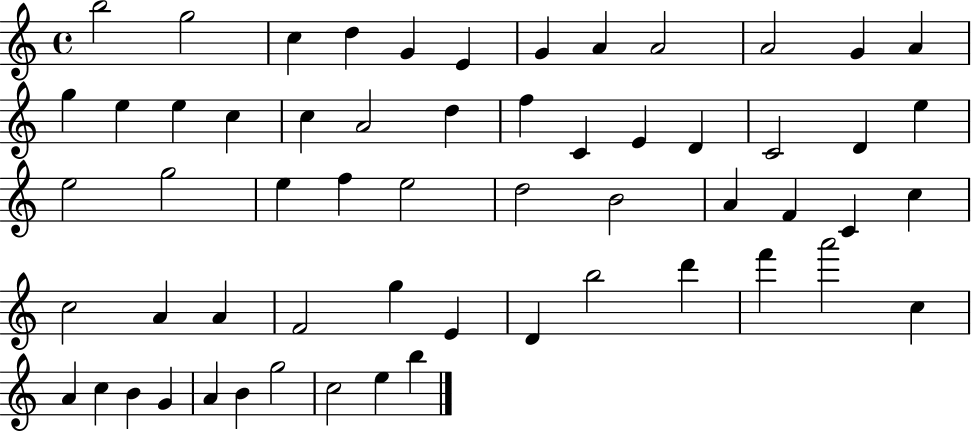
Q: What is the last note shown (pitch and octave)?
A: B5